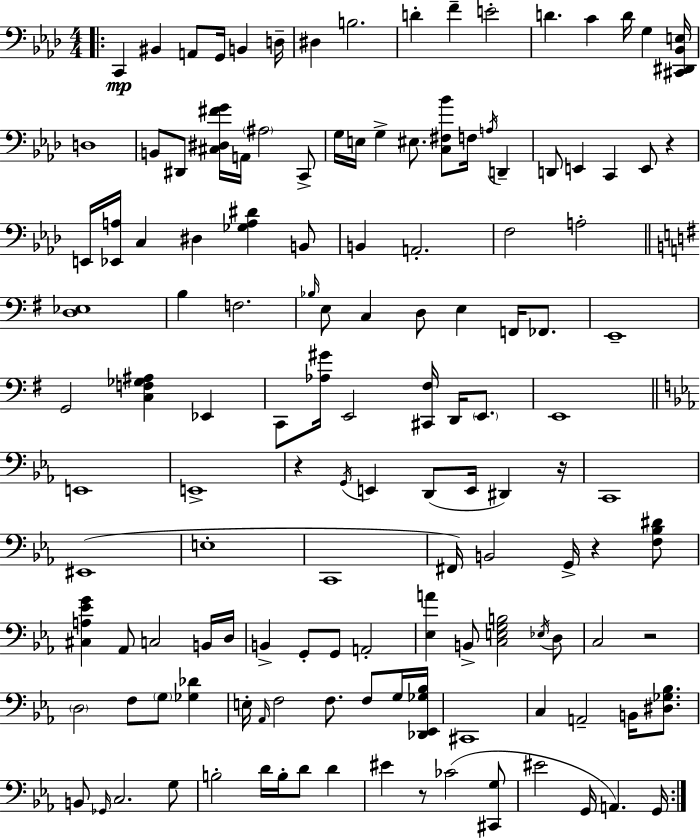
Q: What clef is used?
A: bass